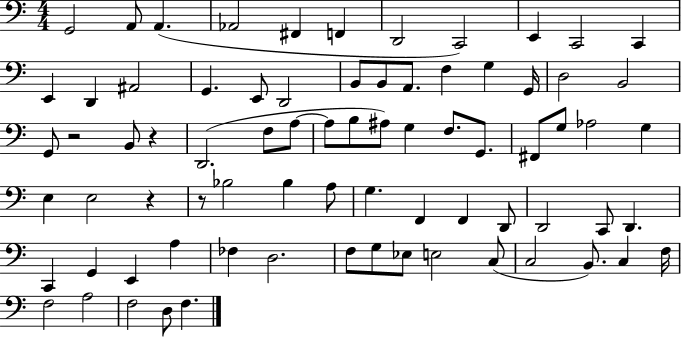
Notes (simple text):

G2/h A2/e A2/q. Ab2/h F#2/q F2/q D2/h C2/h E2/q C2/h C2/q E2/q D2/q A#2/h G2/q. E2/e D2/h B2/e B2/e A2/e. F3/q G3/q G2/s D3/h B2/h G2/e R/h B2/e R/q D2/h. F3/e A3/e A3/e B3/e A#3/e G3/q F3/e. G2/e. F#2/e G3/e Ab3/h G3/q E3/q E3/h R/q R/e Bb3/h Bb3/q A3/e G3/q. F2/q F2/q D2/e D2/h C2/e D2/q. C2/q G2/q E2/q A3/q Fb3/q D3/h. F3/e G3/e Eb3/e E3/h C3/e C3/h B2/e. C3/q F3/s F3/h A3/h F3/h D3/e F3/q.